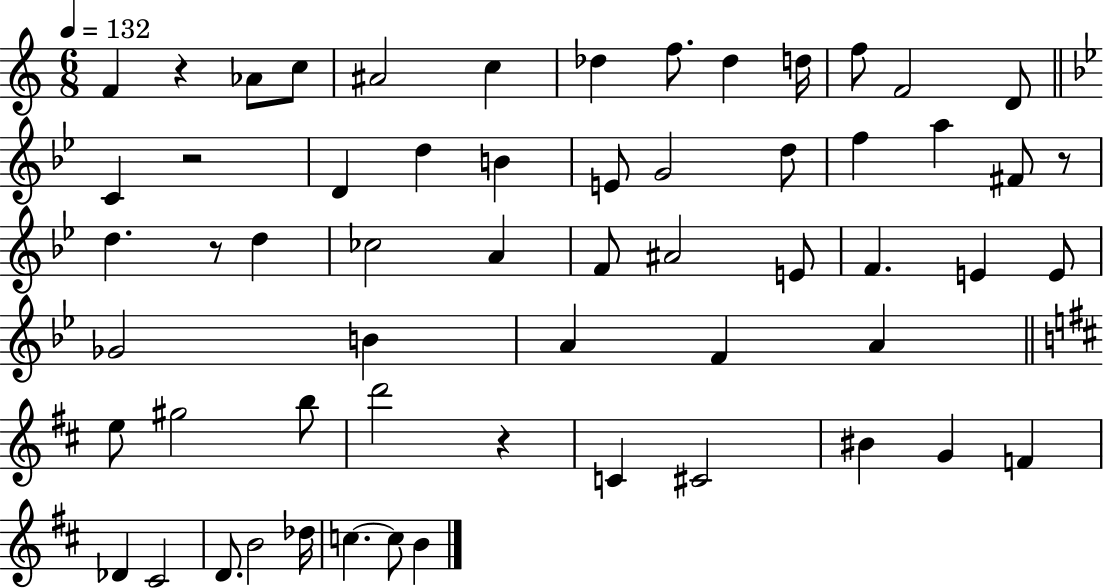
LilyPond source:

{
  \clef treble
  \numericTimeSignature
  \time 6/8
  \key c \major
  \tempo 4 = 132
  f'4 r4 aes'8 c''8 | ais'2 c''4 | des''4 f''8. des''4 d''16 | f''8 f'2 d'8 | \break \bar "||" \break \key bes \major c'4 r2 | d'4 d''4 b'4 | e'8 g'2 d''8 | f''4 a''4 fis'8 r8 | \break d''4. r8 d''4 | ces''2 a'4 | f'8 ais'2 e'8 | f'4. e'4 e'8 | \break ges'2 b'4 | a'4 f'4 a'4 | \bar "||" \break \key d \major e''8 gis''2 b''8 | d'''2 r4 | c'4 cis'2 | bis'4 g'4 f'4 | \break des'4 cis'2 | d'8. b'2 des''16 | c''4.~ c''8 b'4 | \bar "|."
}